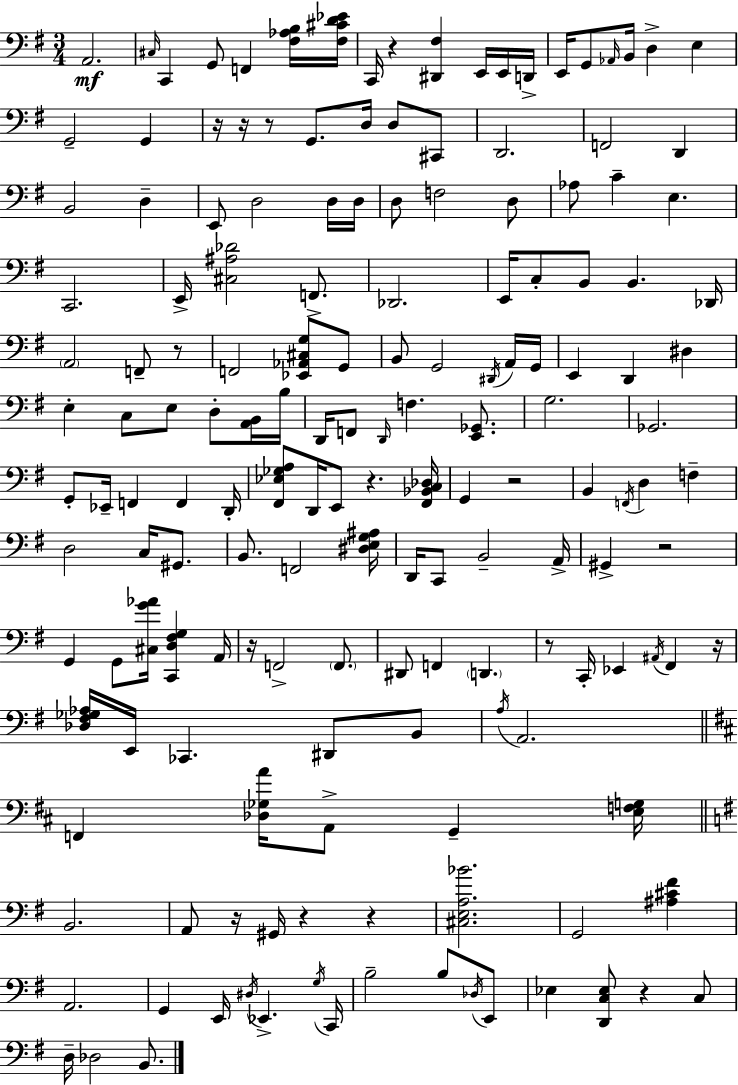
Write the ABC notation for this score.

X:1
T:
M:3/4
L:1/8
K:Em clef=bass
!mf!A,,6 | {^C,/2} =C,,2 G,, =F,,2 [^F,_A,B,]/2 [^F,^CD_E]/2 | C,,/2 z2 [^D,,F,]2 E,,/2 E,,/2 !accent!=D,,/2 | E,,/2 G,, {_A,,/2} B,,/2 !accent!D,2 E,2 |
!tenuto!G,,4 G,,2 | z/2 z/2 z G,,3/2 D,/2 D, ^C,, | D,,6 | =F,,4 D,,2 |
B,,4 !tenuto!D,2 | E,, D,4 D,/2 D,/2 | D, =F,4 D, | _A, !tenuto!C2 E,3 |
C,,6 | !accent!E,,/2 [^C,^A,_D]4 !accent!=F,,3/2 | _D,,6 | E,,/2 .C, B,, B,,3 _D,,/2 |
A,,4 !tenuto!=F,, z | =F,,4 [_E,,_A,,^C,G,] G,, | B,, G,,4 {/^D,,/2} A,,/2 G,,/2 | E,,2 D,,2 ^D,2 |
.E,2 C, E, .D, [A,,B,,]/2 B,/2 | D,,/2 =F,, {D,,/2} =F,3 [E,,_G,,]3/2 | G,6 | _G,,6 |
.G,, !tenuto!_E,,/2 =F,,2 =F,,2 .D,,/2 | [F,,_E,_G,A,] D,,/2 =E,, z3 [F,,_B,,C,_D,]/2 | G,,2 z4 | B,,2 {/=F,,/2} D,2 !tenuto!=F,2 |
D,4 C,/2 ^G,,3/2 | B,,3/2 =F,,4 [^D,E,G,^A,]/2 | D,,/2 C,, !tenuto!B,,4 !accent!A,,/2 | !accent!^G,,2 z4 |
G,,2 G,, [^C,G_A]/2 [=C,,D,F,G,]2 =A,,/2 | z/2 !accent!=F,,4 =F,,3/2 | ^D,, =F,,2 =D,,3 | z .C,,/2 _E,,2 {/^A,,/2} F,,2 z/2 |
[_D,F,_G,_A,]/2 E,,/2 _C,,3 ^D,, B,, | {/A,/2} A,,6 ||
K:Bm clef=bass
=F,,2 [_D,_G,A]/2 !accent!A,, !tenuto!=G,,2 [E,=F,=G,]/2 ||
K:G clef=bass
B,,6 | A,, z/2 ^G,,/2 z2 z2 | [^C,E,A,_B]6 | G,,4 [^A,^CF]2 |
A,,6 | G,,2 E,,/2 {/^D,/2} !accent!_E,,3 {/G,/2} C,,/2 | !tenuto!B,4 B, {/_D,/2} E,, | _E,2 [D,,C,_E,] z2 C, |
!tenuto!D,/2 _D,4 B,,3/2 |]